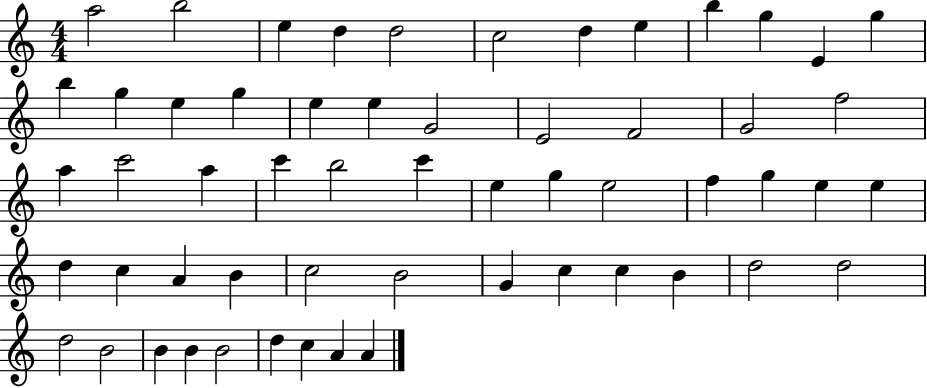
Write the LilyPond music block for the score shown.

{
  \clef treble
  \numericTimeSignature
  \time 4/4
  \key c \major
  a''2 b''2 | e''4 d''4 d''2 | c''2 d''4 e''4 | b''4 g''4 e'4 g''4 | \break b''4 g''4 e''4 g''4 | e''4 e''4 g'2 | e'2 f'2 | g'2 f''2 | \break a''4 c'''2 a''4 | c'''4 b''2 c'''4 | e''4 g''4 e''2 | f''4 g''4 e''4 e''4 | \break d''4 c''4 a'4 b'4 | c''2 b'2 | g'4 c''4 c''4 b'4 | d''2 d''2 | \break d''2 b'2 | b'4 b'4 b'2 | d''4 c''4 a'4 a'4 | \bar "|."
}